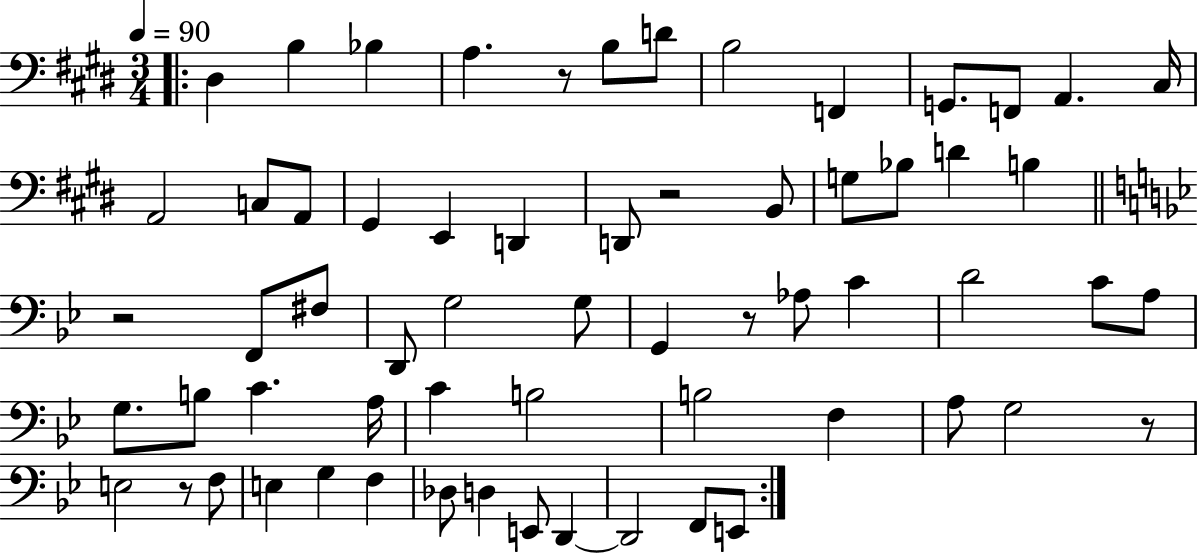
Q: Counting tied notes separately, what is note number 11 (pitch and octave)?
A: A2